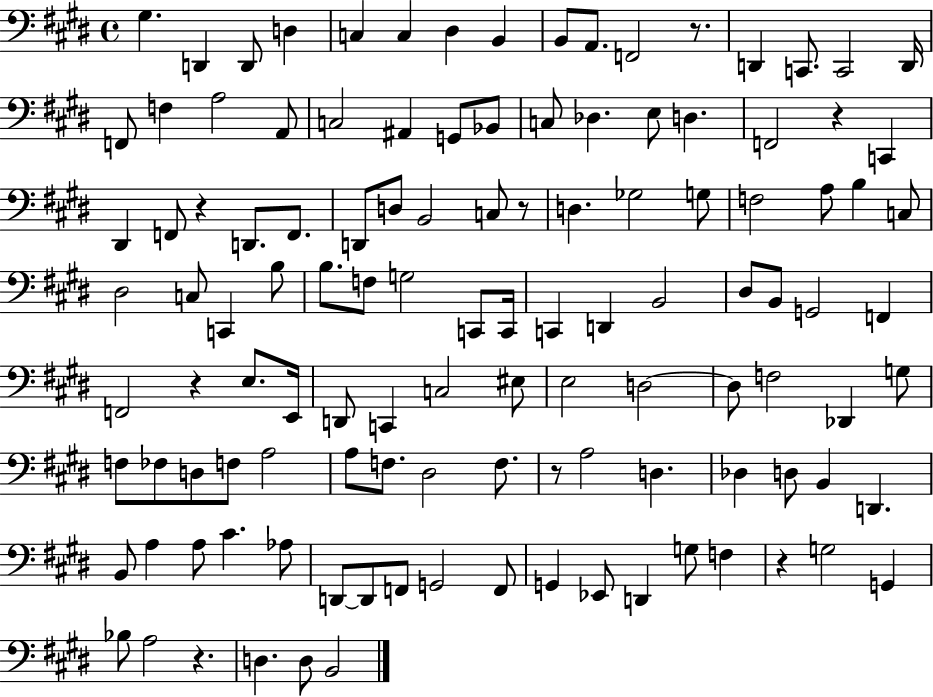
G#3/q. D2/q D2/e D3/q C3/q C3/q D#3/q B2/q B2/e A2/e. F2/h R/e. D2/q C2/e. C2/h D2/s F2/e F3/q A3/h A2/e C3/h A#2/q G2/e Bb2/e C3/e Db3/q. E3/e D3/q. F2/h R/q C2/q D#2/q F2/e R/q D2/e. F2/e. D2/e D3/e B2/h C3/e R/e D3/q. Gb3/h G3/e F3/h A3/e B3/q C3/e D#3/h C3/e C2/q B3/e B3/e. F3/e G3/h C2/e C2/s C2/q D2/q B2/h D#3/e B2/e G2/h F2/q F2/h R/q E3/e. E2/s D2/e C2/q C3/h E#3/e E3/h D3/h D3/e F3/h Db2/q G3/e F3/e Fb3/e D3/e F3/e A3/h A3/e F3/e. D#3/h F3/e. R/e A3/h D3/q. Db3/q D3/e B2/q D2/q. B2/e A3/q A3/e C#4/q. Ab3/e D2/e D2/e F2/e G2/h F2/e G2/q Eb2/e D2/q G3/e F3/q R/q G3/h G2/q Bb3/e A3/h R/q. D3/q. D3/e B2/h